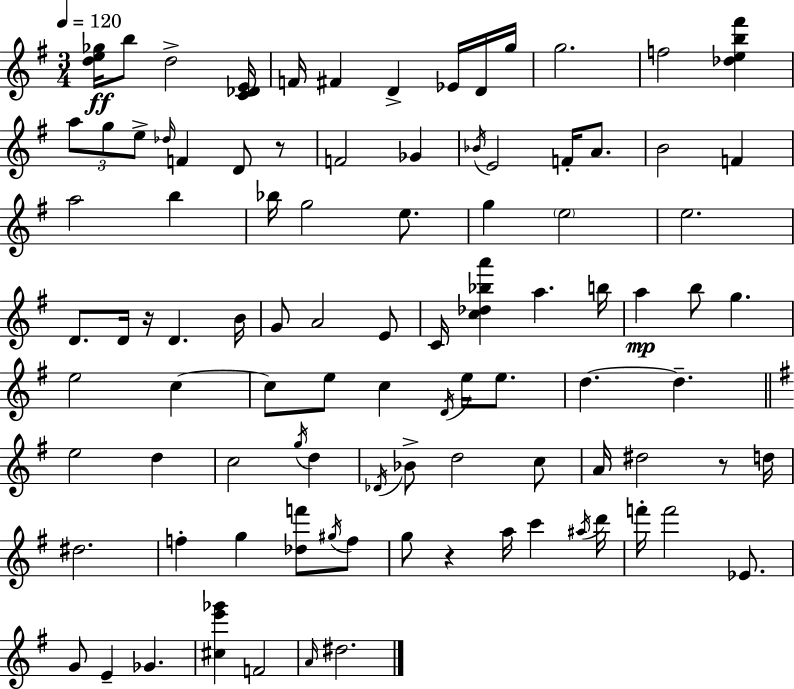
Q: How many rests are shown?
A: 4